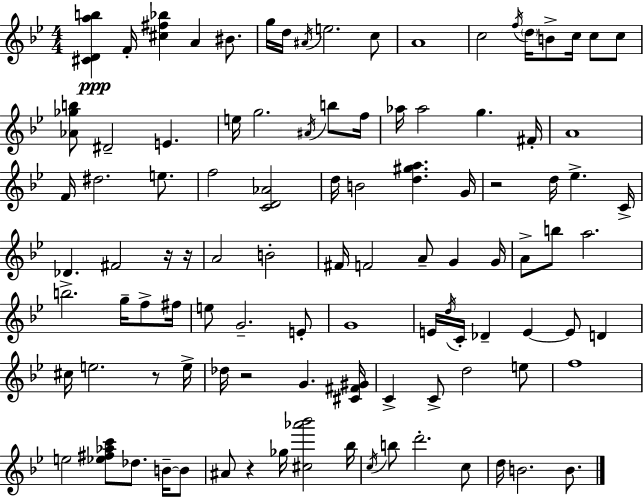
[C#4,D4,A5,B5]/q F4/s [C#5,F#5,Bb5]/q A4/q B#4/e. G5/s D5/s {A#4/s} E5/h. C5/e A4/w C5/h {F5/s} D5/s B4/e C5/s C5/e C5/e [Ab4,Gb5,B5]/e D#4/h E4/q. E5/s G5/h. {A#4/s} B5/e F5/s Ab5/s Ab5/h G5/q. F#4/s A4/w F4/s D#5/h. E5/e. F5/h [C4,D4,Ab4]/h D5/s B4/h [D5,G#5,A5]/q. G4/s R/h D5/s Eb5/q. C4/s Db4/q. F#4/h R/s R/s A4/h B4/h F#4/s F4/h A4/e G4/q G4/s A4/e B5/e A5/h. B5/h. G5/s F5/e F#5/s E5/e G4/h. E4/e G4/w E4/s {D5/s} C4/s Db4/q E4/q E4/e D4/q C#5/s E5/h. R/e E5/s Db5/s R/h G4/q. [C#4,F#4,G#4]/s C4/q C4/e D5/h E5/e F5/w E5/h [Eb5,F#5,Ab5,C6]/e Db5/e. B4/s B4/e A#4/e R/q Gb5/s [C#5,Ab6,Bb6]/h Bb5/s {C5/s} B5/e D6/h. C5/e D5/s B4/h. B4/e.